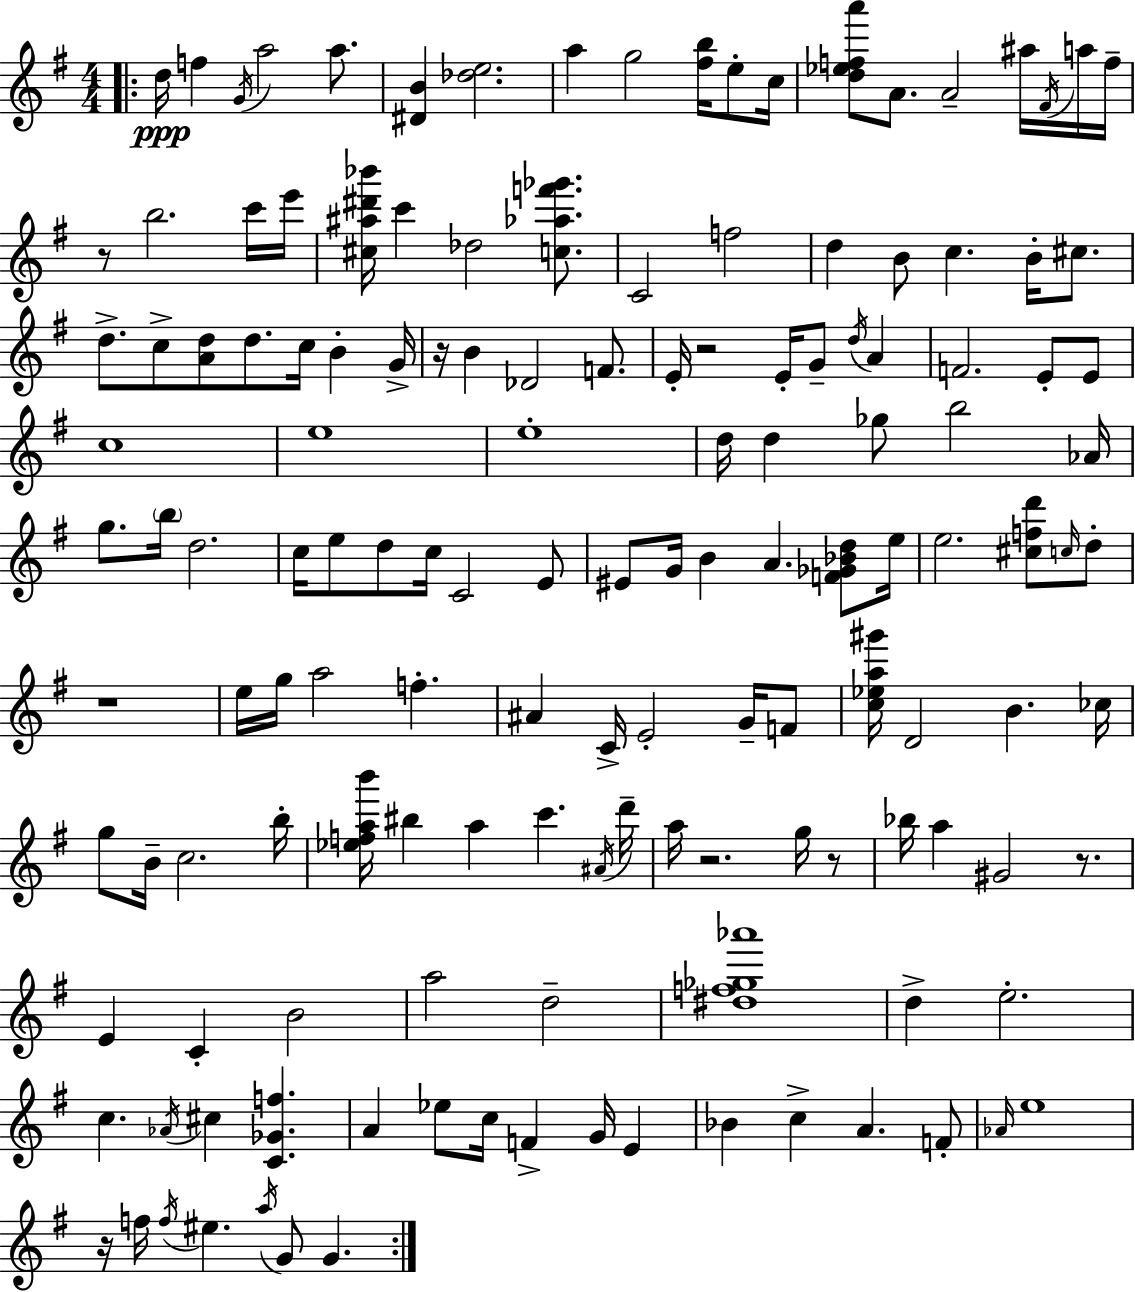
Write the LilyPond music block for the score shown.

{
  \clef treble
  \numericTimeSignature
  \time 4/4
  \key g \major
  \repeat volta 2 { \bar ".|:" d''16\ppp f''4 \acciaccatura { g'16 } a''2 a''8. | <dis' b'>4 <des'' e''>2. | a''4 g''2 <fis'' b''>16 e''8-. c''16 | <d'' ees'' f'' a'''>8 a'8. a'2-- ais''16 \acciaccatura { fis'16 } a''16 f''16-- | \break r8 b''2. c'''16 e'''16 | <cis'' ais'' dis''' bes'''>16 c'''4 des''2 <c'' aes'' f''' ges'''>8. | c'2 f''2 | d''4 b'8 c''4. b'16-. cis''8. | \break d''8.-> c''8-> <a' d''>8 d''8. c''16 b'4-. g'16-> | r16 b'4 des'2 f'8. | e'16-. r2 e'16-. g'8-- \acciaccatura { d''16 } a'4 | f'2. e'8-. e'8 | \break c''1 | e''1 | e''1-. | d''16 d''4 ges''8 b''2 aes'16 | \break g''8. \parenthesize b''16 d''2. | c''16 e''8 d''8 c''16 c'2 e'8 | eis'8 g'16 b'4 a'4. <f' ges' bes' d''>8 e''16 | e''2. <cis'' f'' d'''>8 \grace { c''16 } d''8-. | \break r1 | e''16 g''16 a''2 f''4.-. | ais'4 c'16-> e'2-. g'16-- f'8 | <c'' ees'' a'' gis'''>16 d'2 b'4. ces''16 | \break g''8 b'16-- c''2. b''16-. | <ees'' f'' a'' b'''>16 bis''4 a''4 c'''4. \acciaccatura { ais'16 } d'''16-- | a''16 r2. g''16 r8 | bes''16 a''4 gis'2 r8. | \break e'4 c'4-. b'2 | a''2 d''2-- | <dis'' f'' ges'' aes'''>1 | d''4-> e''2.-. | \break c''4. \acciaccatura { aes'16 } cis''4 <c' ges' f''>4. | a'4 ees''8 c''16 f'4-> g'16 e'4 | bes'4 c''4-> a'4. f'8-. | \grace { aes'16 } e''1 | \break r16 f''16 \acciaccatura { f''16 } eis''4. \acciaccatura { a''16 } g'8 g'4. | }
}